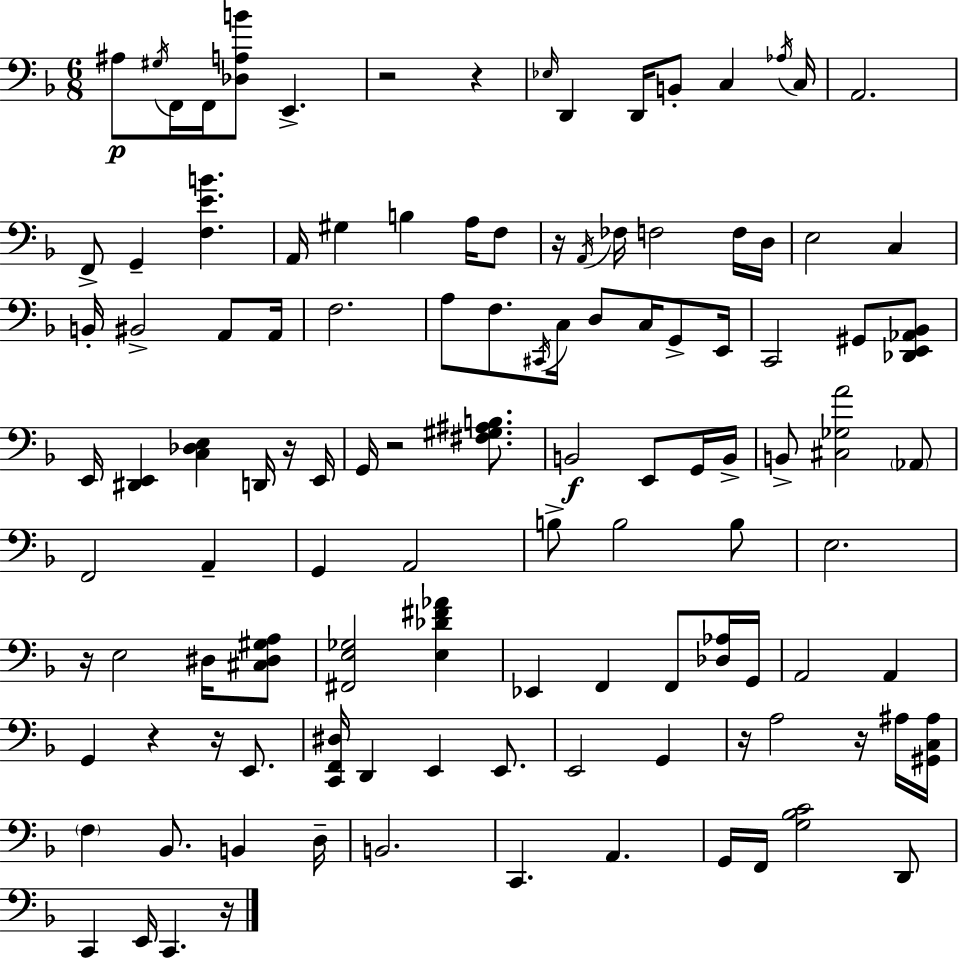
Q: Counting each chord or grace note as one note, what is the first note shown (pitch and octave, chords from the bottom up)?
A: A#3